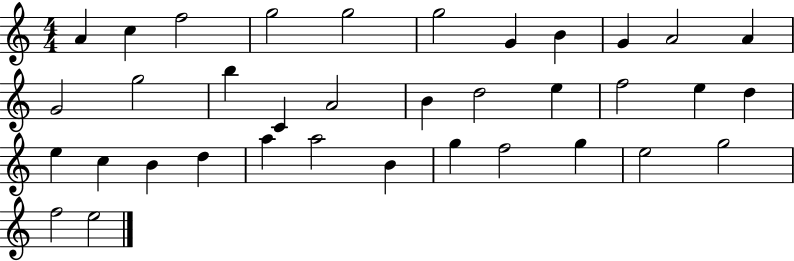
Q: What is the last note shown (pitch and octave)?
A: E5